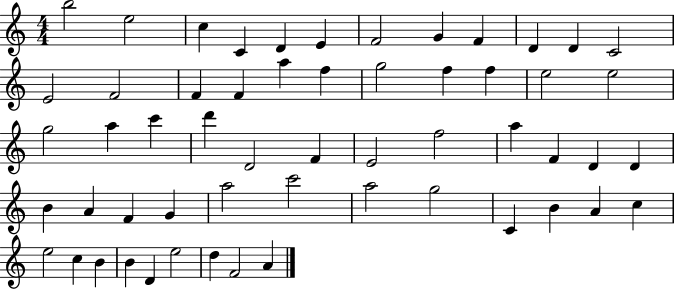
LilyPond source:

{
  \clef treble
  \numericTimeSignature
  \time 4/4
  \key c \major
  b''2 e''2 | c''4 c'4 d'4 e'4 | f'2 g'4 f'4 | d'4 d'4 c'2 | \break e'2 f'2 | f'4 f'4 a''4 f''4 | g''2 f''4 f''4 | e''2 e''2 | \break g''2 a''4 c'''4 | d'''4 d'2 f'4 | e'2 f''2 | a''4 f'4 d'4 d'4 | \break b'4 a'4 f'4 g'4 | a''2 c'''2 | a''2 g''2 | c'4 b'4 a'4 c''4 | \break e''2 c''4 b'4 | b'4 d'4 e''2 | d''4 f'2 a'4 | \bar "|."
}